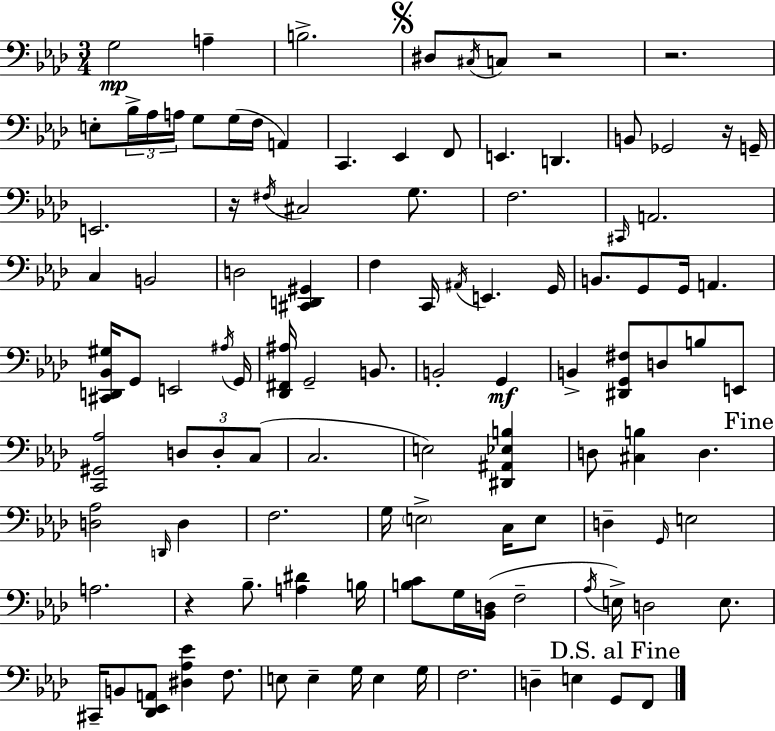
{
  \clef bass
  \numericTimeSignature
  \time 3/4
  \key f \minor
  g2\mp a4-- | b2.-> | \mark \markup { \musicglyph "scripts.segno" } dis8 \acciaccatura { cis16 } c8 r2 | r2. | \break e8-. \tuplet 3/2 { bes16-> aes16 a16 } g8 g16( f16 a,4) | c,4. ees,4 f,8 | e,4. d,4. | b,8 ges,2 r16 g,16-- | \break e,2. | r16 \acciaccatura { fis16 } cis2 g8. | f2. | \grace { cis,16 } a,2. | \break c4 b,2 | d2 <cis, d, gis,>4 | f4 c,16 \acciaccatura { ais,16 } e,4. g,16 | b,8. g,8 g,16 a,4. | \break <cis, d, bes, gis>16 g,8 e,2 \acciaccatura { ais16 } g,16 | <des, fis, ais>16 g,2-- b,8. | b,2-. g,4\mf | b,4-> <dis, g, fis>8 d8 b8 e,8 | \break <c, gis, aes>2 \tuplet 3/2 { d8 d8-. c8( } | c2. | e2) <dis, ais, ees b>4 | d8 <cis b>4 d4. | \break \once \override Score.RehearsalMark.break-visibility = #begin-of-line-invisible \once \override Score.RehearsalMark.self-alignment-X = #RIGHT \mark "Fine" <d aes>2 \grace { d,16 } d4 | f2. | g16 \parenthesize e2-> c16 e8 | d4-- \grace { g,16 } e2 | \break a2. | r4 bes8.-- <a dis'>4 b16 | <b c'>8 g16 <bes, d>16( f2-- | \acciaccatura { aes16 } e16->) d2 e8. | \break cis,16-- b,8 <des, ees, a,>8 <dis aes ees'>4 f8. | e8 e4-- g16 e4 g16 | f2. | d4-- e4 g,8 f,8 | \break \once \override Score.RehearsalMark.break-visibility = #begin-of-line-invisible \once \override Score.RehearsalMark.self-alignment-X = #RIGHT \mark "D.S. al Fine" \bar "|."
}